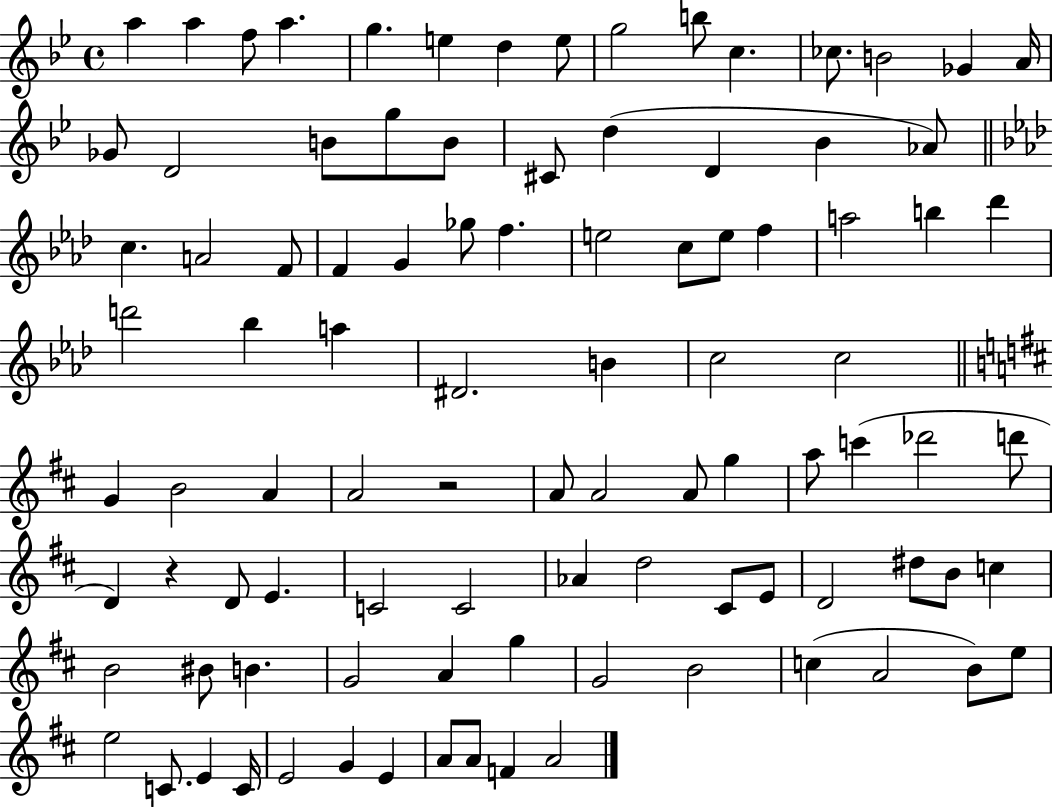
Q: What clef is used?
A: treble